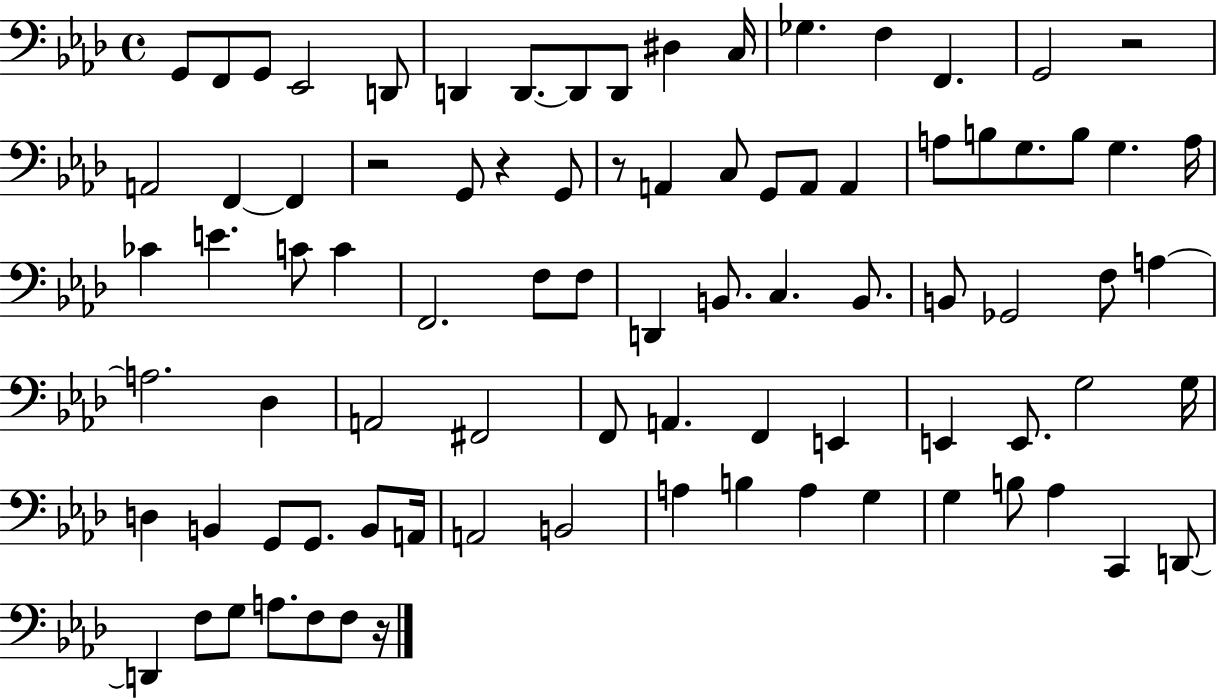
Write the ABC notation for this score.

X:1
T:
M:C
L:1/8
K:Ab clef=bass
G,, F,, G,, E,,4 =D,, | =D,,2 =D,,3/2- =D,, =D,, ^D,2 C,/2 | _G,3 F,2 F,,3 | G,,4 z4 |
=A,,4 F,,2- F,,2 | z4 G,, z2 G,, | z =A,,2 C, G,, =A,, =A,,2 | =A, =B, G,3/2 =B, G,3 =A,/2 |
_C2 =E3 =C =C2 | F,,6 F, F, | =D,,2 =B,,3/2 C,3 =B,,3/2 | =B,, _G,,4 F, =A,2- |
=A,6 D,2 | =A,,4 ^F,,4 | F,, =A,,3 F,,2 =E,,2 | =E,,2 =E,,3/2 G,4 G,/2 |
=D,2 =B,,2 G,, G,,3/2 =B,, =A,,/2 | =A,,4 =B,,4 | =A,2 =B,2 =A,2 G,2 | G,2 =B, A,2 C,,2 =D,,- |
=D,,2 F, G, =A,3/2 F, F, z/2 |]